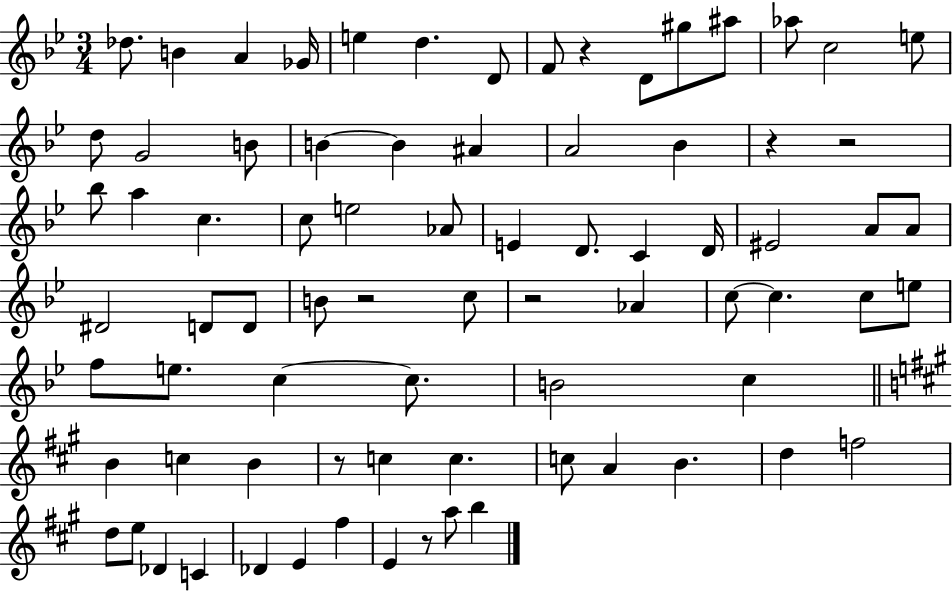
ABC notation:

X:1
T:
M:3/4
L:1/8
K:Bb
_d3/2 =B2 A2 _G/2 | =e2 d3 D | F z2 D ^g ^a | _a c4 =e |
d G4 =B | =B2- =B2 ^A2 | A4 B2 | z2 z4 |
b a2 c3 | c =e4 _A | =E2 D3/2 C2 D/2 | ^E4 A A |
^D4 =D =D | =B z4 c | z4 _A2 | c- c3 c =e |
f =e3/2 c2- c3/2 | =B4 c2 ||
K:A
B2 =c2 B2 | z =c2 =c3 | =c A2 B3 | d2 =f4 |
d e _D2 =C2 | _D2 E2 f2 | E2 z a b2 |]